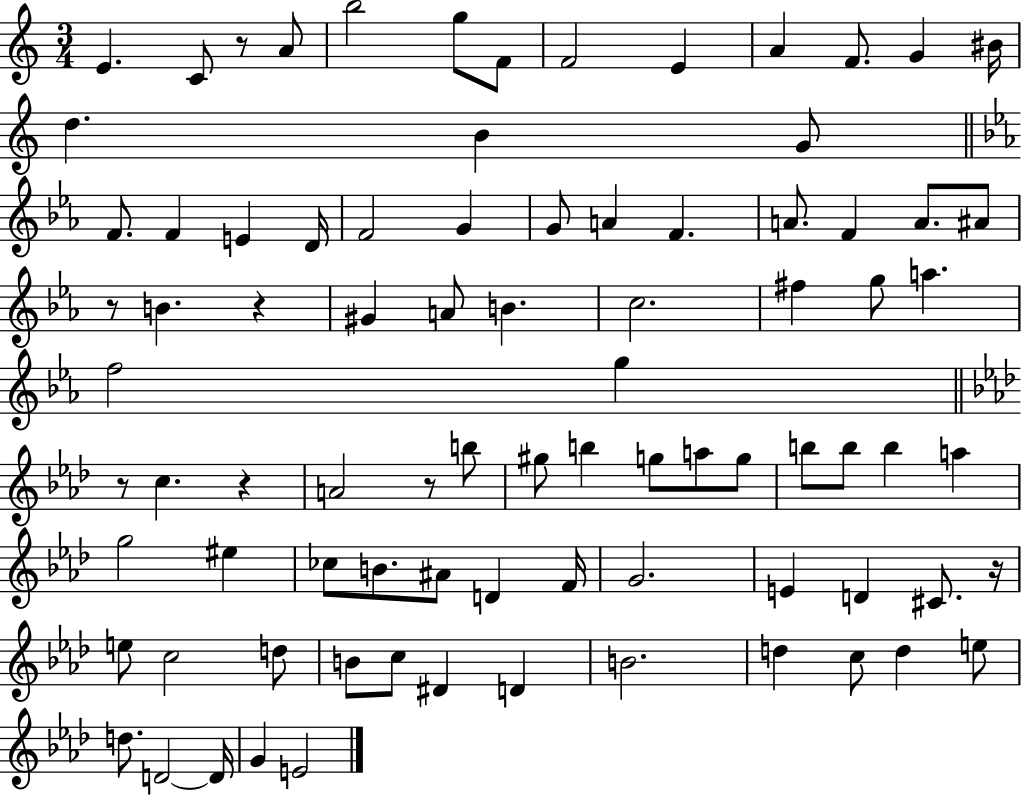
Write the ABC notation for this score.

X:1
T:
M:3/4
L:1/8
K:C
E3 C z A | b4 g F | F4 E2 | A2 F3/2 G2 ^B/2 |
d3 B2 G ||
K:Eb
F3/2 F2 =E2 D/2 | F4 G2 | G =A2 F3 | =A3/2 F2 =A3/2 ^A |
z =B3 z2 | ^G2 =A =B3 | c6 | ^f2 g =a3 |
f4 g2 ||
K:Ab
z c3 z2 | =A4 z =b | ^g =b2 =g =a =g | =b =b =b2 =a2 |
g4 ^e2 | _c =B3/2 ^A =D2 F/2 | G6 | =E2 =D2 ^C3/2 z/2 |
=e c4 =d | =B c ^D2 =D2 | =B6 | =d2 c =d2 =e |
=d3/2 =D4- =D/2 | G2 =E4 |]